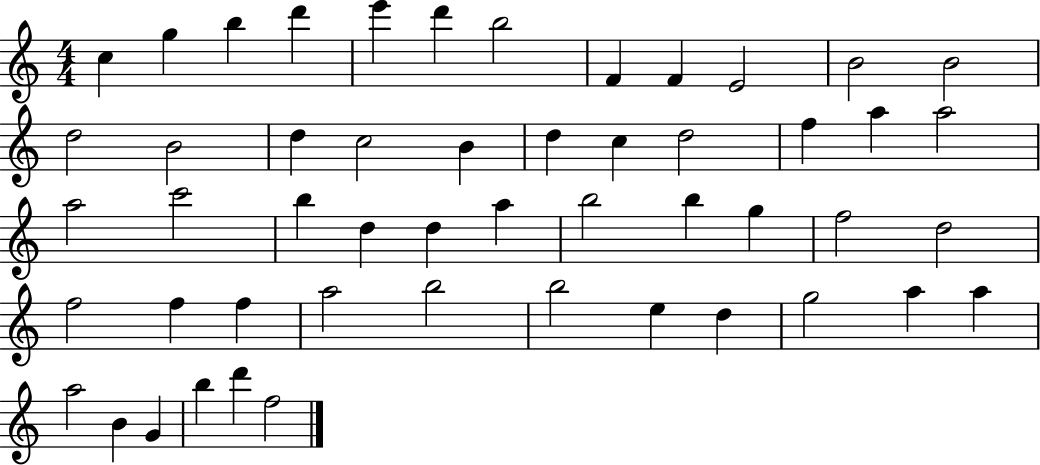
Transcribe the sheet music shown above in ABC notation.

X:1
T:
M:4/4
L:1/8
K:C
c2 g2 b2 d'2 | e'2 d'2 b4 | F2 F2 E4 | B4 B4 |
d4 B4 | d2 c4 B2 | d2 c2 d4 | f2 a2 a4 |
a4 c'4 | b2 d2 d2 a2 | b4 b2 g2 | f4 d4 |
f4 f2 f2 | a4 b4 | b4 e2 d2 | g4 a2 a2 |
a4 B2 G2 | b2 d'2 f4 |]